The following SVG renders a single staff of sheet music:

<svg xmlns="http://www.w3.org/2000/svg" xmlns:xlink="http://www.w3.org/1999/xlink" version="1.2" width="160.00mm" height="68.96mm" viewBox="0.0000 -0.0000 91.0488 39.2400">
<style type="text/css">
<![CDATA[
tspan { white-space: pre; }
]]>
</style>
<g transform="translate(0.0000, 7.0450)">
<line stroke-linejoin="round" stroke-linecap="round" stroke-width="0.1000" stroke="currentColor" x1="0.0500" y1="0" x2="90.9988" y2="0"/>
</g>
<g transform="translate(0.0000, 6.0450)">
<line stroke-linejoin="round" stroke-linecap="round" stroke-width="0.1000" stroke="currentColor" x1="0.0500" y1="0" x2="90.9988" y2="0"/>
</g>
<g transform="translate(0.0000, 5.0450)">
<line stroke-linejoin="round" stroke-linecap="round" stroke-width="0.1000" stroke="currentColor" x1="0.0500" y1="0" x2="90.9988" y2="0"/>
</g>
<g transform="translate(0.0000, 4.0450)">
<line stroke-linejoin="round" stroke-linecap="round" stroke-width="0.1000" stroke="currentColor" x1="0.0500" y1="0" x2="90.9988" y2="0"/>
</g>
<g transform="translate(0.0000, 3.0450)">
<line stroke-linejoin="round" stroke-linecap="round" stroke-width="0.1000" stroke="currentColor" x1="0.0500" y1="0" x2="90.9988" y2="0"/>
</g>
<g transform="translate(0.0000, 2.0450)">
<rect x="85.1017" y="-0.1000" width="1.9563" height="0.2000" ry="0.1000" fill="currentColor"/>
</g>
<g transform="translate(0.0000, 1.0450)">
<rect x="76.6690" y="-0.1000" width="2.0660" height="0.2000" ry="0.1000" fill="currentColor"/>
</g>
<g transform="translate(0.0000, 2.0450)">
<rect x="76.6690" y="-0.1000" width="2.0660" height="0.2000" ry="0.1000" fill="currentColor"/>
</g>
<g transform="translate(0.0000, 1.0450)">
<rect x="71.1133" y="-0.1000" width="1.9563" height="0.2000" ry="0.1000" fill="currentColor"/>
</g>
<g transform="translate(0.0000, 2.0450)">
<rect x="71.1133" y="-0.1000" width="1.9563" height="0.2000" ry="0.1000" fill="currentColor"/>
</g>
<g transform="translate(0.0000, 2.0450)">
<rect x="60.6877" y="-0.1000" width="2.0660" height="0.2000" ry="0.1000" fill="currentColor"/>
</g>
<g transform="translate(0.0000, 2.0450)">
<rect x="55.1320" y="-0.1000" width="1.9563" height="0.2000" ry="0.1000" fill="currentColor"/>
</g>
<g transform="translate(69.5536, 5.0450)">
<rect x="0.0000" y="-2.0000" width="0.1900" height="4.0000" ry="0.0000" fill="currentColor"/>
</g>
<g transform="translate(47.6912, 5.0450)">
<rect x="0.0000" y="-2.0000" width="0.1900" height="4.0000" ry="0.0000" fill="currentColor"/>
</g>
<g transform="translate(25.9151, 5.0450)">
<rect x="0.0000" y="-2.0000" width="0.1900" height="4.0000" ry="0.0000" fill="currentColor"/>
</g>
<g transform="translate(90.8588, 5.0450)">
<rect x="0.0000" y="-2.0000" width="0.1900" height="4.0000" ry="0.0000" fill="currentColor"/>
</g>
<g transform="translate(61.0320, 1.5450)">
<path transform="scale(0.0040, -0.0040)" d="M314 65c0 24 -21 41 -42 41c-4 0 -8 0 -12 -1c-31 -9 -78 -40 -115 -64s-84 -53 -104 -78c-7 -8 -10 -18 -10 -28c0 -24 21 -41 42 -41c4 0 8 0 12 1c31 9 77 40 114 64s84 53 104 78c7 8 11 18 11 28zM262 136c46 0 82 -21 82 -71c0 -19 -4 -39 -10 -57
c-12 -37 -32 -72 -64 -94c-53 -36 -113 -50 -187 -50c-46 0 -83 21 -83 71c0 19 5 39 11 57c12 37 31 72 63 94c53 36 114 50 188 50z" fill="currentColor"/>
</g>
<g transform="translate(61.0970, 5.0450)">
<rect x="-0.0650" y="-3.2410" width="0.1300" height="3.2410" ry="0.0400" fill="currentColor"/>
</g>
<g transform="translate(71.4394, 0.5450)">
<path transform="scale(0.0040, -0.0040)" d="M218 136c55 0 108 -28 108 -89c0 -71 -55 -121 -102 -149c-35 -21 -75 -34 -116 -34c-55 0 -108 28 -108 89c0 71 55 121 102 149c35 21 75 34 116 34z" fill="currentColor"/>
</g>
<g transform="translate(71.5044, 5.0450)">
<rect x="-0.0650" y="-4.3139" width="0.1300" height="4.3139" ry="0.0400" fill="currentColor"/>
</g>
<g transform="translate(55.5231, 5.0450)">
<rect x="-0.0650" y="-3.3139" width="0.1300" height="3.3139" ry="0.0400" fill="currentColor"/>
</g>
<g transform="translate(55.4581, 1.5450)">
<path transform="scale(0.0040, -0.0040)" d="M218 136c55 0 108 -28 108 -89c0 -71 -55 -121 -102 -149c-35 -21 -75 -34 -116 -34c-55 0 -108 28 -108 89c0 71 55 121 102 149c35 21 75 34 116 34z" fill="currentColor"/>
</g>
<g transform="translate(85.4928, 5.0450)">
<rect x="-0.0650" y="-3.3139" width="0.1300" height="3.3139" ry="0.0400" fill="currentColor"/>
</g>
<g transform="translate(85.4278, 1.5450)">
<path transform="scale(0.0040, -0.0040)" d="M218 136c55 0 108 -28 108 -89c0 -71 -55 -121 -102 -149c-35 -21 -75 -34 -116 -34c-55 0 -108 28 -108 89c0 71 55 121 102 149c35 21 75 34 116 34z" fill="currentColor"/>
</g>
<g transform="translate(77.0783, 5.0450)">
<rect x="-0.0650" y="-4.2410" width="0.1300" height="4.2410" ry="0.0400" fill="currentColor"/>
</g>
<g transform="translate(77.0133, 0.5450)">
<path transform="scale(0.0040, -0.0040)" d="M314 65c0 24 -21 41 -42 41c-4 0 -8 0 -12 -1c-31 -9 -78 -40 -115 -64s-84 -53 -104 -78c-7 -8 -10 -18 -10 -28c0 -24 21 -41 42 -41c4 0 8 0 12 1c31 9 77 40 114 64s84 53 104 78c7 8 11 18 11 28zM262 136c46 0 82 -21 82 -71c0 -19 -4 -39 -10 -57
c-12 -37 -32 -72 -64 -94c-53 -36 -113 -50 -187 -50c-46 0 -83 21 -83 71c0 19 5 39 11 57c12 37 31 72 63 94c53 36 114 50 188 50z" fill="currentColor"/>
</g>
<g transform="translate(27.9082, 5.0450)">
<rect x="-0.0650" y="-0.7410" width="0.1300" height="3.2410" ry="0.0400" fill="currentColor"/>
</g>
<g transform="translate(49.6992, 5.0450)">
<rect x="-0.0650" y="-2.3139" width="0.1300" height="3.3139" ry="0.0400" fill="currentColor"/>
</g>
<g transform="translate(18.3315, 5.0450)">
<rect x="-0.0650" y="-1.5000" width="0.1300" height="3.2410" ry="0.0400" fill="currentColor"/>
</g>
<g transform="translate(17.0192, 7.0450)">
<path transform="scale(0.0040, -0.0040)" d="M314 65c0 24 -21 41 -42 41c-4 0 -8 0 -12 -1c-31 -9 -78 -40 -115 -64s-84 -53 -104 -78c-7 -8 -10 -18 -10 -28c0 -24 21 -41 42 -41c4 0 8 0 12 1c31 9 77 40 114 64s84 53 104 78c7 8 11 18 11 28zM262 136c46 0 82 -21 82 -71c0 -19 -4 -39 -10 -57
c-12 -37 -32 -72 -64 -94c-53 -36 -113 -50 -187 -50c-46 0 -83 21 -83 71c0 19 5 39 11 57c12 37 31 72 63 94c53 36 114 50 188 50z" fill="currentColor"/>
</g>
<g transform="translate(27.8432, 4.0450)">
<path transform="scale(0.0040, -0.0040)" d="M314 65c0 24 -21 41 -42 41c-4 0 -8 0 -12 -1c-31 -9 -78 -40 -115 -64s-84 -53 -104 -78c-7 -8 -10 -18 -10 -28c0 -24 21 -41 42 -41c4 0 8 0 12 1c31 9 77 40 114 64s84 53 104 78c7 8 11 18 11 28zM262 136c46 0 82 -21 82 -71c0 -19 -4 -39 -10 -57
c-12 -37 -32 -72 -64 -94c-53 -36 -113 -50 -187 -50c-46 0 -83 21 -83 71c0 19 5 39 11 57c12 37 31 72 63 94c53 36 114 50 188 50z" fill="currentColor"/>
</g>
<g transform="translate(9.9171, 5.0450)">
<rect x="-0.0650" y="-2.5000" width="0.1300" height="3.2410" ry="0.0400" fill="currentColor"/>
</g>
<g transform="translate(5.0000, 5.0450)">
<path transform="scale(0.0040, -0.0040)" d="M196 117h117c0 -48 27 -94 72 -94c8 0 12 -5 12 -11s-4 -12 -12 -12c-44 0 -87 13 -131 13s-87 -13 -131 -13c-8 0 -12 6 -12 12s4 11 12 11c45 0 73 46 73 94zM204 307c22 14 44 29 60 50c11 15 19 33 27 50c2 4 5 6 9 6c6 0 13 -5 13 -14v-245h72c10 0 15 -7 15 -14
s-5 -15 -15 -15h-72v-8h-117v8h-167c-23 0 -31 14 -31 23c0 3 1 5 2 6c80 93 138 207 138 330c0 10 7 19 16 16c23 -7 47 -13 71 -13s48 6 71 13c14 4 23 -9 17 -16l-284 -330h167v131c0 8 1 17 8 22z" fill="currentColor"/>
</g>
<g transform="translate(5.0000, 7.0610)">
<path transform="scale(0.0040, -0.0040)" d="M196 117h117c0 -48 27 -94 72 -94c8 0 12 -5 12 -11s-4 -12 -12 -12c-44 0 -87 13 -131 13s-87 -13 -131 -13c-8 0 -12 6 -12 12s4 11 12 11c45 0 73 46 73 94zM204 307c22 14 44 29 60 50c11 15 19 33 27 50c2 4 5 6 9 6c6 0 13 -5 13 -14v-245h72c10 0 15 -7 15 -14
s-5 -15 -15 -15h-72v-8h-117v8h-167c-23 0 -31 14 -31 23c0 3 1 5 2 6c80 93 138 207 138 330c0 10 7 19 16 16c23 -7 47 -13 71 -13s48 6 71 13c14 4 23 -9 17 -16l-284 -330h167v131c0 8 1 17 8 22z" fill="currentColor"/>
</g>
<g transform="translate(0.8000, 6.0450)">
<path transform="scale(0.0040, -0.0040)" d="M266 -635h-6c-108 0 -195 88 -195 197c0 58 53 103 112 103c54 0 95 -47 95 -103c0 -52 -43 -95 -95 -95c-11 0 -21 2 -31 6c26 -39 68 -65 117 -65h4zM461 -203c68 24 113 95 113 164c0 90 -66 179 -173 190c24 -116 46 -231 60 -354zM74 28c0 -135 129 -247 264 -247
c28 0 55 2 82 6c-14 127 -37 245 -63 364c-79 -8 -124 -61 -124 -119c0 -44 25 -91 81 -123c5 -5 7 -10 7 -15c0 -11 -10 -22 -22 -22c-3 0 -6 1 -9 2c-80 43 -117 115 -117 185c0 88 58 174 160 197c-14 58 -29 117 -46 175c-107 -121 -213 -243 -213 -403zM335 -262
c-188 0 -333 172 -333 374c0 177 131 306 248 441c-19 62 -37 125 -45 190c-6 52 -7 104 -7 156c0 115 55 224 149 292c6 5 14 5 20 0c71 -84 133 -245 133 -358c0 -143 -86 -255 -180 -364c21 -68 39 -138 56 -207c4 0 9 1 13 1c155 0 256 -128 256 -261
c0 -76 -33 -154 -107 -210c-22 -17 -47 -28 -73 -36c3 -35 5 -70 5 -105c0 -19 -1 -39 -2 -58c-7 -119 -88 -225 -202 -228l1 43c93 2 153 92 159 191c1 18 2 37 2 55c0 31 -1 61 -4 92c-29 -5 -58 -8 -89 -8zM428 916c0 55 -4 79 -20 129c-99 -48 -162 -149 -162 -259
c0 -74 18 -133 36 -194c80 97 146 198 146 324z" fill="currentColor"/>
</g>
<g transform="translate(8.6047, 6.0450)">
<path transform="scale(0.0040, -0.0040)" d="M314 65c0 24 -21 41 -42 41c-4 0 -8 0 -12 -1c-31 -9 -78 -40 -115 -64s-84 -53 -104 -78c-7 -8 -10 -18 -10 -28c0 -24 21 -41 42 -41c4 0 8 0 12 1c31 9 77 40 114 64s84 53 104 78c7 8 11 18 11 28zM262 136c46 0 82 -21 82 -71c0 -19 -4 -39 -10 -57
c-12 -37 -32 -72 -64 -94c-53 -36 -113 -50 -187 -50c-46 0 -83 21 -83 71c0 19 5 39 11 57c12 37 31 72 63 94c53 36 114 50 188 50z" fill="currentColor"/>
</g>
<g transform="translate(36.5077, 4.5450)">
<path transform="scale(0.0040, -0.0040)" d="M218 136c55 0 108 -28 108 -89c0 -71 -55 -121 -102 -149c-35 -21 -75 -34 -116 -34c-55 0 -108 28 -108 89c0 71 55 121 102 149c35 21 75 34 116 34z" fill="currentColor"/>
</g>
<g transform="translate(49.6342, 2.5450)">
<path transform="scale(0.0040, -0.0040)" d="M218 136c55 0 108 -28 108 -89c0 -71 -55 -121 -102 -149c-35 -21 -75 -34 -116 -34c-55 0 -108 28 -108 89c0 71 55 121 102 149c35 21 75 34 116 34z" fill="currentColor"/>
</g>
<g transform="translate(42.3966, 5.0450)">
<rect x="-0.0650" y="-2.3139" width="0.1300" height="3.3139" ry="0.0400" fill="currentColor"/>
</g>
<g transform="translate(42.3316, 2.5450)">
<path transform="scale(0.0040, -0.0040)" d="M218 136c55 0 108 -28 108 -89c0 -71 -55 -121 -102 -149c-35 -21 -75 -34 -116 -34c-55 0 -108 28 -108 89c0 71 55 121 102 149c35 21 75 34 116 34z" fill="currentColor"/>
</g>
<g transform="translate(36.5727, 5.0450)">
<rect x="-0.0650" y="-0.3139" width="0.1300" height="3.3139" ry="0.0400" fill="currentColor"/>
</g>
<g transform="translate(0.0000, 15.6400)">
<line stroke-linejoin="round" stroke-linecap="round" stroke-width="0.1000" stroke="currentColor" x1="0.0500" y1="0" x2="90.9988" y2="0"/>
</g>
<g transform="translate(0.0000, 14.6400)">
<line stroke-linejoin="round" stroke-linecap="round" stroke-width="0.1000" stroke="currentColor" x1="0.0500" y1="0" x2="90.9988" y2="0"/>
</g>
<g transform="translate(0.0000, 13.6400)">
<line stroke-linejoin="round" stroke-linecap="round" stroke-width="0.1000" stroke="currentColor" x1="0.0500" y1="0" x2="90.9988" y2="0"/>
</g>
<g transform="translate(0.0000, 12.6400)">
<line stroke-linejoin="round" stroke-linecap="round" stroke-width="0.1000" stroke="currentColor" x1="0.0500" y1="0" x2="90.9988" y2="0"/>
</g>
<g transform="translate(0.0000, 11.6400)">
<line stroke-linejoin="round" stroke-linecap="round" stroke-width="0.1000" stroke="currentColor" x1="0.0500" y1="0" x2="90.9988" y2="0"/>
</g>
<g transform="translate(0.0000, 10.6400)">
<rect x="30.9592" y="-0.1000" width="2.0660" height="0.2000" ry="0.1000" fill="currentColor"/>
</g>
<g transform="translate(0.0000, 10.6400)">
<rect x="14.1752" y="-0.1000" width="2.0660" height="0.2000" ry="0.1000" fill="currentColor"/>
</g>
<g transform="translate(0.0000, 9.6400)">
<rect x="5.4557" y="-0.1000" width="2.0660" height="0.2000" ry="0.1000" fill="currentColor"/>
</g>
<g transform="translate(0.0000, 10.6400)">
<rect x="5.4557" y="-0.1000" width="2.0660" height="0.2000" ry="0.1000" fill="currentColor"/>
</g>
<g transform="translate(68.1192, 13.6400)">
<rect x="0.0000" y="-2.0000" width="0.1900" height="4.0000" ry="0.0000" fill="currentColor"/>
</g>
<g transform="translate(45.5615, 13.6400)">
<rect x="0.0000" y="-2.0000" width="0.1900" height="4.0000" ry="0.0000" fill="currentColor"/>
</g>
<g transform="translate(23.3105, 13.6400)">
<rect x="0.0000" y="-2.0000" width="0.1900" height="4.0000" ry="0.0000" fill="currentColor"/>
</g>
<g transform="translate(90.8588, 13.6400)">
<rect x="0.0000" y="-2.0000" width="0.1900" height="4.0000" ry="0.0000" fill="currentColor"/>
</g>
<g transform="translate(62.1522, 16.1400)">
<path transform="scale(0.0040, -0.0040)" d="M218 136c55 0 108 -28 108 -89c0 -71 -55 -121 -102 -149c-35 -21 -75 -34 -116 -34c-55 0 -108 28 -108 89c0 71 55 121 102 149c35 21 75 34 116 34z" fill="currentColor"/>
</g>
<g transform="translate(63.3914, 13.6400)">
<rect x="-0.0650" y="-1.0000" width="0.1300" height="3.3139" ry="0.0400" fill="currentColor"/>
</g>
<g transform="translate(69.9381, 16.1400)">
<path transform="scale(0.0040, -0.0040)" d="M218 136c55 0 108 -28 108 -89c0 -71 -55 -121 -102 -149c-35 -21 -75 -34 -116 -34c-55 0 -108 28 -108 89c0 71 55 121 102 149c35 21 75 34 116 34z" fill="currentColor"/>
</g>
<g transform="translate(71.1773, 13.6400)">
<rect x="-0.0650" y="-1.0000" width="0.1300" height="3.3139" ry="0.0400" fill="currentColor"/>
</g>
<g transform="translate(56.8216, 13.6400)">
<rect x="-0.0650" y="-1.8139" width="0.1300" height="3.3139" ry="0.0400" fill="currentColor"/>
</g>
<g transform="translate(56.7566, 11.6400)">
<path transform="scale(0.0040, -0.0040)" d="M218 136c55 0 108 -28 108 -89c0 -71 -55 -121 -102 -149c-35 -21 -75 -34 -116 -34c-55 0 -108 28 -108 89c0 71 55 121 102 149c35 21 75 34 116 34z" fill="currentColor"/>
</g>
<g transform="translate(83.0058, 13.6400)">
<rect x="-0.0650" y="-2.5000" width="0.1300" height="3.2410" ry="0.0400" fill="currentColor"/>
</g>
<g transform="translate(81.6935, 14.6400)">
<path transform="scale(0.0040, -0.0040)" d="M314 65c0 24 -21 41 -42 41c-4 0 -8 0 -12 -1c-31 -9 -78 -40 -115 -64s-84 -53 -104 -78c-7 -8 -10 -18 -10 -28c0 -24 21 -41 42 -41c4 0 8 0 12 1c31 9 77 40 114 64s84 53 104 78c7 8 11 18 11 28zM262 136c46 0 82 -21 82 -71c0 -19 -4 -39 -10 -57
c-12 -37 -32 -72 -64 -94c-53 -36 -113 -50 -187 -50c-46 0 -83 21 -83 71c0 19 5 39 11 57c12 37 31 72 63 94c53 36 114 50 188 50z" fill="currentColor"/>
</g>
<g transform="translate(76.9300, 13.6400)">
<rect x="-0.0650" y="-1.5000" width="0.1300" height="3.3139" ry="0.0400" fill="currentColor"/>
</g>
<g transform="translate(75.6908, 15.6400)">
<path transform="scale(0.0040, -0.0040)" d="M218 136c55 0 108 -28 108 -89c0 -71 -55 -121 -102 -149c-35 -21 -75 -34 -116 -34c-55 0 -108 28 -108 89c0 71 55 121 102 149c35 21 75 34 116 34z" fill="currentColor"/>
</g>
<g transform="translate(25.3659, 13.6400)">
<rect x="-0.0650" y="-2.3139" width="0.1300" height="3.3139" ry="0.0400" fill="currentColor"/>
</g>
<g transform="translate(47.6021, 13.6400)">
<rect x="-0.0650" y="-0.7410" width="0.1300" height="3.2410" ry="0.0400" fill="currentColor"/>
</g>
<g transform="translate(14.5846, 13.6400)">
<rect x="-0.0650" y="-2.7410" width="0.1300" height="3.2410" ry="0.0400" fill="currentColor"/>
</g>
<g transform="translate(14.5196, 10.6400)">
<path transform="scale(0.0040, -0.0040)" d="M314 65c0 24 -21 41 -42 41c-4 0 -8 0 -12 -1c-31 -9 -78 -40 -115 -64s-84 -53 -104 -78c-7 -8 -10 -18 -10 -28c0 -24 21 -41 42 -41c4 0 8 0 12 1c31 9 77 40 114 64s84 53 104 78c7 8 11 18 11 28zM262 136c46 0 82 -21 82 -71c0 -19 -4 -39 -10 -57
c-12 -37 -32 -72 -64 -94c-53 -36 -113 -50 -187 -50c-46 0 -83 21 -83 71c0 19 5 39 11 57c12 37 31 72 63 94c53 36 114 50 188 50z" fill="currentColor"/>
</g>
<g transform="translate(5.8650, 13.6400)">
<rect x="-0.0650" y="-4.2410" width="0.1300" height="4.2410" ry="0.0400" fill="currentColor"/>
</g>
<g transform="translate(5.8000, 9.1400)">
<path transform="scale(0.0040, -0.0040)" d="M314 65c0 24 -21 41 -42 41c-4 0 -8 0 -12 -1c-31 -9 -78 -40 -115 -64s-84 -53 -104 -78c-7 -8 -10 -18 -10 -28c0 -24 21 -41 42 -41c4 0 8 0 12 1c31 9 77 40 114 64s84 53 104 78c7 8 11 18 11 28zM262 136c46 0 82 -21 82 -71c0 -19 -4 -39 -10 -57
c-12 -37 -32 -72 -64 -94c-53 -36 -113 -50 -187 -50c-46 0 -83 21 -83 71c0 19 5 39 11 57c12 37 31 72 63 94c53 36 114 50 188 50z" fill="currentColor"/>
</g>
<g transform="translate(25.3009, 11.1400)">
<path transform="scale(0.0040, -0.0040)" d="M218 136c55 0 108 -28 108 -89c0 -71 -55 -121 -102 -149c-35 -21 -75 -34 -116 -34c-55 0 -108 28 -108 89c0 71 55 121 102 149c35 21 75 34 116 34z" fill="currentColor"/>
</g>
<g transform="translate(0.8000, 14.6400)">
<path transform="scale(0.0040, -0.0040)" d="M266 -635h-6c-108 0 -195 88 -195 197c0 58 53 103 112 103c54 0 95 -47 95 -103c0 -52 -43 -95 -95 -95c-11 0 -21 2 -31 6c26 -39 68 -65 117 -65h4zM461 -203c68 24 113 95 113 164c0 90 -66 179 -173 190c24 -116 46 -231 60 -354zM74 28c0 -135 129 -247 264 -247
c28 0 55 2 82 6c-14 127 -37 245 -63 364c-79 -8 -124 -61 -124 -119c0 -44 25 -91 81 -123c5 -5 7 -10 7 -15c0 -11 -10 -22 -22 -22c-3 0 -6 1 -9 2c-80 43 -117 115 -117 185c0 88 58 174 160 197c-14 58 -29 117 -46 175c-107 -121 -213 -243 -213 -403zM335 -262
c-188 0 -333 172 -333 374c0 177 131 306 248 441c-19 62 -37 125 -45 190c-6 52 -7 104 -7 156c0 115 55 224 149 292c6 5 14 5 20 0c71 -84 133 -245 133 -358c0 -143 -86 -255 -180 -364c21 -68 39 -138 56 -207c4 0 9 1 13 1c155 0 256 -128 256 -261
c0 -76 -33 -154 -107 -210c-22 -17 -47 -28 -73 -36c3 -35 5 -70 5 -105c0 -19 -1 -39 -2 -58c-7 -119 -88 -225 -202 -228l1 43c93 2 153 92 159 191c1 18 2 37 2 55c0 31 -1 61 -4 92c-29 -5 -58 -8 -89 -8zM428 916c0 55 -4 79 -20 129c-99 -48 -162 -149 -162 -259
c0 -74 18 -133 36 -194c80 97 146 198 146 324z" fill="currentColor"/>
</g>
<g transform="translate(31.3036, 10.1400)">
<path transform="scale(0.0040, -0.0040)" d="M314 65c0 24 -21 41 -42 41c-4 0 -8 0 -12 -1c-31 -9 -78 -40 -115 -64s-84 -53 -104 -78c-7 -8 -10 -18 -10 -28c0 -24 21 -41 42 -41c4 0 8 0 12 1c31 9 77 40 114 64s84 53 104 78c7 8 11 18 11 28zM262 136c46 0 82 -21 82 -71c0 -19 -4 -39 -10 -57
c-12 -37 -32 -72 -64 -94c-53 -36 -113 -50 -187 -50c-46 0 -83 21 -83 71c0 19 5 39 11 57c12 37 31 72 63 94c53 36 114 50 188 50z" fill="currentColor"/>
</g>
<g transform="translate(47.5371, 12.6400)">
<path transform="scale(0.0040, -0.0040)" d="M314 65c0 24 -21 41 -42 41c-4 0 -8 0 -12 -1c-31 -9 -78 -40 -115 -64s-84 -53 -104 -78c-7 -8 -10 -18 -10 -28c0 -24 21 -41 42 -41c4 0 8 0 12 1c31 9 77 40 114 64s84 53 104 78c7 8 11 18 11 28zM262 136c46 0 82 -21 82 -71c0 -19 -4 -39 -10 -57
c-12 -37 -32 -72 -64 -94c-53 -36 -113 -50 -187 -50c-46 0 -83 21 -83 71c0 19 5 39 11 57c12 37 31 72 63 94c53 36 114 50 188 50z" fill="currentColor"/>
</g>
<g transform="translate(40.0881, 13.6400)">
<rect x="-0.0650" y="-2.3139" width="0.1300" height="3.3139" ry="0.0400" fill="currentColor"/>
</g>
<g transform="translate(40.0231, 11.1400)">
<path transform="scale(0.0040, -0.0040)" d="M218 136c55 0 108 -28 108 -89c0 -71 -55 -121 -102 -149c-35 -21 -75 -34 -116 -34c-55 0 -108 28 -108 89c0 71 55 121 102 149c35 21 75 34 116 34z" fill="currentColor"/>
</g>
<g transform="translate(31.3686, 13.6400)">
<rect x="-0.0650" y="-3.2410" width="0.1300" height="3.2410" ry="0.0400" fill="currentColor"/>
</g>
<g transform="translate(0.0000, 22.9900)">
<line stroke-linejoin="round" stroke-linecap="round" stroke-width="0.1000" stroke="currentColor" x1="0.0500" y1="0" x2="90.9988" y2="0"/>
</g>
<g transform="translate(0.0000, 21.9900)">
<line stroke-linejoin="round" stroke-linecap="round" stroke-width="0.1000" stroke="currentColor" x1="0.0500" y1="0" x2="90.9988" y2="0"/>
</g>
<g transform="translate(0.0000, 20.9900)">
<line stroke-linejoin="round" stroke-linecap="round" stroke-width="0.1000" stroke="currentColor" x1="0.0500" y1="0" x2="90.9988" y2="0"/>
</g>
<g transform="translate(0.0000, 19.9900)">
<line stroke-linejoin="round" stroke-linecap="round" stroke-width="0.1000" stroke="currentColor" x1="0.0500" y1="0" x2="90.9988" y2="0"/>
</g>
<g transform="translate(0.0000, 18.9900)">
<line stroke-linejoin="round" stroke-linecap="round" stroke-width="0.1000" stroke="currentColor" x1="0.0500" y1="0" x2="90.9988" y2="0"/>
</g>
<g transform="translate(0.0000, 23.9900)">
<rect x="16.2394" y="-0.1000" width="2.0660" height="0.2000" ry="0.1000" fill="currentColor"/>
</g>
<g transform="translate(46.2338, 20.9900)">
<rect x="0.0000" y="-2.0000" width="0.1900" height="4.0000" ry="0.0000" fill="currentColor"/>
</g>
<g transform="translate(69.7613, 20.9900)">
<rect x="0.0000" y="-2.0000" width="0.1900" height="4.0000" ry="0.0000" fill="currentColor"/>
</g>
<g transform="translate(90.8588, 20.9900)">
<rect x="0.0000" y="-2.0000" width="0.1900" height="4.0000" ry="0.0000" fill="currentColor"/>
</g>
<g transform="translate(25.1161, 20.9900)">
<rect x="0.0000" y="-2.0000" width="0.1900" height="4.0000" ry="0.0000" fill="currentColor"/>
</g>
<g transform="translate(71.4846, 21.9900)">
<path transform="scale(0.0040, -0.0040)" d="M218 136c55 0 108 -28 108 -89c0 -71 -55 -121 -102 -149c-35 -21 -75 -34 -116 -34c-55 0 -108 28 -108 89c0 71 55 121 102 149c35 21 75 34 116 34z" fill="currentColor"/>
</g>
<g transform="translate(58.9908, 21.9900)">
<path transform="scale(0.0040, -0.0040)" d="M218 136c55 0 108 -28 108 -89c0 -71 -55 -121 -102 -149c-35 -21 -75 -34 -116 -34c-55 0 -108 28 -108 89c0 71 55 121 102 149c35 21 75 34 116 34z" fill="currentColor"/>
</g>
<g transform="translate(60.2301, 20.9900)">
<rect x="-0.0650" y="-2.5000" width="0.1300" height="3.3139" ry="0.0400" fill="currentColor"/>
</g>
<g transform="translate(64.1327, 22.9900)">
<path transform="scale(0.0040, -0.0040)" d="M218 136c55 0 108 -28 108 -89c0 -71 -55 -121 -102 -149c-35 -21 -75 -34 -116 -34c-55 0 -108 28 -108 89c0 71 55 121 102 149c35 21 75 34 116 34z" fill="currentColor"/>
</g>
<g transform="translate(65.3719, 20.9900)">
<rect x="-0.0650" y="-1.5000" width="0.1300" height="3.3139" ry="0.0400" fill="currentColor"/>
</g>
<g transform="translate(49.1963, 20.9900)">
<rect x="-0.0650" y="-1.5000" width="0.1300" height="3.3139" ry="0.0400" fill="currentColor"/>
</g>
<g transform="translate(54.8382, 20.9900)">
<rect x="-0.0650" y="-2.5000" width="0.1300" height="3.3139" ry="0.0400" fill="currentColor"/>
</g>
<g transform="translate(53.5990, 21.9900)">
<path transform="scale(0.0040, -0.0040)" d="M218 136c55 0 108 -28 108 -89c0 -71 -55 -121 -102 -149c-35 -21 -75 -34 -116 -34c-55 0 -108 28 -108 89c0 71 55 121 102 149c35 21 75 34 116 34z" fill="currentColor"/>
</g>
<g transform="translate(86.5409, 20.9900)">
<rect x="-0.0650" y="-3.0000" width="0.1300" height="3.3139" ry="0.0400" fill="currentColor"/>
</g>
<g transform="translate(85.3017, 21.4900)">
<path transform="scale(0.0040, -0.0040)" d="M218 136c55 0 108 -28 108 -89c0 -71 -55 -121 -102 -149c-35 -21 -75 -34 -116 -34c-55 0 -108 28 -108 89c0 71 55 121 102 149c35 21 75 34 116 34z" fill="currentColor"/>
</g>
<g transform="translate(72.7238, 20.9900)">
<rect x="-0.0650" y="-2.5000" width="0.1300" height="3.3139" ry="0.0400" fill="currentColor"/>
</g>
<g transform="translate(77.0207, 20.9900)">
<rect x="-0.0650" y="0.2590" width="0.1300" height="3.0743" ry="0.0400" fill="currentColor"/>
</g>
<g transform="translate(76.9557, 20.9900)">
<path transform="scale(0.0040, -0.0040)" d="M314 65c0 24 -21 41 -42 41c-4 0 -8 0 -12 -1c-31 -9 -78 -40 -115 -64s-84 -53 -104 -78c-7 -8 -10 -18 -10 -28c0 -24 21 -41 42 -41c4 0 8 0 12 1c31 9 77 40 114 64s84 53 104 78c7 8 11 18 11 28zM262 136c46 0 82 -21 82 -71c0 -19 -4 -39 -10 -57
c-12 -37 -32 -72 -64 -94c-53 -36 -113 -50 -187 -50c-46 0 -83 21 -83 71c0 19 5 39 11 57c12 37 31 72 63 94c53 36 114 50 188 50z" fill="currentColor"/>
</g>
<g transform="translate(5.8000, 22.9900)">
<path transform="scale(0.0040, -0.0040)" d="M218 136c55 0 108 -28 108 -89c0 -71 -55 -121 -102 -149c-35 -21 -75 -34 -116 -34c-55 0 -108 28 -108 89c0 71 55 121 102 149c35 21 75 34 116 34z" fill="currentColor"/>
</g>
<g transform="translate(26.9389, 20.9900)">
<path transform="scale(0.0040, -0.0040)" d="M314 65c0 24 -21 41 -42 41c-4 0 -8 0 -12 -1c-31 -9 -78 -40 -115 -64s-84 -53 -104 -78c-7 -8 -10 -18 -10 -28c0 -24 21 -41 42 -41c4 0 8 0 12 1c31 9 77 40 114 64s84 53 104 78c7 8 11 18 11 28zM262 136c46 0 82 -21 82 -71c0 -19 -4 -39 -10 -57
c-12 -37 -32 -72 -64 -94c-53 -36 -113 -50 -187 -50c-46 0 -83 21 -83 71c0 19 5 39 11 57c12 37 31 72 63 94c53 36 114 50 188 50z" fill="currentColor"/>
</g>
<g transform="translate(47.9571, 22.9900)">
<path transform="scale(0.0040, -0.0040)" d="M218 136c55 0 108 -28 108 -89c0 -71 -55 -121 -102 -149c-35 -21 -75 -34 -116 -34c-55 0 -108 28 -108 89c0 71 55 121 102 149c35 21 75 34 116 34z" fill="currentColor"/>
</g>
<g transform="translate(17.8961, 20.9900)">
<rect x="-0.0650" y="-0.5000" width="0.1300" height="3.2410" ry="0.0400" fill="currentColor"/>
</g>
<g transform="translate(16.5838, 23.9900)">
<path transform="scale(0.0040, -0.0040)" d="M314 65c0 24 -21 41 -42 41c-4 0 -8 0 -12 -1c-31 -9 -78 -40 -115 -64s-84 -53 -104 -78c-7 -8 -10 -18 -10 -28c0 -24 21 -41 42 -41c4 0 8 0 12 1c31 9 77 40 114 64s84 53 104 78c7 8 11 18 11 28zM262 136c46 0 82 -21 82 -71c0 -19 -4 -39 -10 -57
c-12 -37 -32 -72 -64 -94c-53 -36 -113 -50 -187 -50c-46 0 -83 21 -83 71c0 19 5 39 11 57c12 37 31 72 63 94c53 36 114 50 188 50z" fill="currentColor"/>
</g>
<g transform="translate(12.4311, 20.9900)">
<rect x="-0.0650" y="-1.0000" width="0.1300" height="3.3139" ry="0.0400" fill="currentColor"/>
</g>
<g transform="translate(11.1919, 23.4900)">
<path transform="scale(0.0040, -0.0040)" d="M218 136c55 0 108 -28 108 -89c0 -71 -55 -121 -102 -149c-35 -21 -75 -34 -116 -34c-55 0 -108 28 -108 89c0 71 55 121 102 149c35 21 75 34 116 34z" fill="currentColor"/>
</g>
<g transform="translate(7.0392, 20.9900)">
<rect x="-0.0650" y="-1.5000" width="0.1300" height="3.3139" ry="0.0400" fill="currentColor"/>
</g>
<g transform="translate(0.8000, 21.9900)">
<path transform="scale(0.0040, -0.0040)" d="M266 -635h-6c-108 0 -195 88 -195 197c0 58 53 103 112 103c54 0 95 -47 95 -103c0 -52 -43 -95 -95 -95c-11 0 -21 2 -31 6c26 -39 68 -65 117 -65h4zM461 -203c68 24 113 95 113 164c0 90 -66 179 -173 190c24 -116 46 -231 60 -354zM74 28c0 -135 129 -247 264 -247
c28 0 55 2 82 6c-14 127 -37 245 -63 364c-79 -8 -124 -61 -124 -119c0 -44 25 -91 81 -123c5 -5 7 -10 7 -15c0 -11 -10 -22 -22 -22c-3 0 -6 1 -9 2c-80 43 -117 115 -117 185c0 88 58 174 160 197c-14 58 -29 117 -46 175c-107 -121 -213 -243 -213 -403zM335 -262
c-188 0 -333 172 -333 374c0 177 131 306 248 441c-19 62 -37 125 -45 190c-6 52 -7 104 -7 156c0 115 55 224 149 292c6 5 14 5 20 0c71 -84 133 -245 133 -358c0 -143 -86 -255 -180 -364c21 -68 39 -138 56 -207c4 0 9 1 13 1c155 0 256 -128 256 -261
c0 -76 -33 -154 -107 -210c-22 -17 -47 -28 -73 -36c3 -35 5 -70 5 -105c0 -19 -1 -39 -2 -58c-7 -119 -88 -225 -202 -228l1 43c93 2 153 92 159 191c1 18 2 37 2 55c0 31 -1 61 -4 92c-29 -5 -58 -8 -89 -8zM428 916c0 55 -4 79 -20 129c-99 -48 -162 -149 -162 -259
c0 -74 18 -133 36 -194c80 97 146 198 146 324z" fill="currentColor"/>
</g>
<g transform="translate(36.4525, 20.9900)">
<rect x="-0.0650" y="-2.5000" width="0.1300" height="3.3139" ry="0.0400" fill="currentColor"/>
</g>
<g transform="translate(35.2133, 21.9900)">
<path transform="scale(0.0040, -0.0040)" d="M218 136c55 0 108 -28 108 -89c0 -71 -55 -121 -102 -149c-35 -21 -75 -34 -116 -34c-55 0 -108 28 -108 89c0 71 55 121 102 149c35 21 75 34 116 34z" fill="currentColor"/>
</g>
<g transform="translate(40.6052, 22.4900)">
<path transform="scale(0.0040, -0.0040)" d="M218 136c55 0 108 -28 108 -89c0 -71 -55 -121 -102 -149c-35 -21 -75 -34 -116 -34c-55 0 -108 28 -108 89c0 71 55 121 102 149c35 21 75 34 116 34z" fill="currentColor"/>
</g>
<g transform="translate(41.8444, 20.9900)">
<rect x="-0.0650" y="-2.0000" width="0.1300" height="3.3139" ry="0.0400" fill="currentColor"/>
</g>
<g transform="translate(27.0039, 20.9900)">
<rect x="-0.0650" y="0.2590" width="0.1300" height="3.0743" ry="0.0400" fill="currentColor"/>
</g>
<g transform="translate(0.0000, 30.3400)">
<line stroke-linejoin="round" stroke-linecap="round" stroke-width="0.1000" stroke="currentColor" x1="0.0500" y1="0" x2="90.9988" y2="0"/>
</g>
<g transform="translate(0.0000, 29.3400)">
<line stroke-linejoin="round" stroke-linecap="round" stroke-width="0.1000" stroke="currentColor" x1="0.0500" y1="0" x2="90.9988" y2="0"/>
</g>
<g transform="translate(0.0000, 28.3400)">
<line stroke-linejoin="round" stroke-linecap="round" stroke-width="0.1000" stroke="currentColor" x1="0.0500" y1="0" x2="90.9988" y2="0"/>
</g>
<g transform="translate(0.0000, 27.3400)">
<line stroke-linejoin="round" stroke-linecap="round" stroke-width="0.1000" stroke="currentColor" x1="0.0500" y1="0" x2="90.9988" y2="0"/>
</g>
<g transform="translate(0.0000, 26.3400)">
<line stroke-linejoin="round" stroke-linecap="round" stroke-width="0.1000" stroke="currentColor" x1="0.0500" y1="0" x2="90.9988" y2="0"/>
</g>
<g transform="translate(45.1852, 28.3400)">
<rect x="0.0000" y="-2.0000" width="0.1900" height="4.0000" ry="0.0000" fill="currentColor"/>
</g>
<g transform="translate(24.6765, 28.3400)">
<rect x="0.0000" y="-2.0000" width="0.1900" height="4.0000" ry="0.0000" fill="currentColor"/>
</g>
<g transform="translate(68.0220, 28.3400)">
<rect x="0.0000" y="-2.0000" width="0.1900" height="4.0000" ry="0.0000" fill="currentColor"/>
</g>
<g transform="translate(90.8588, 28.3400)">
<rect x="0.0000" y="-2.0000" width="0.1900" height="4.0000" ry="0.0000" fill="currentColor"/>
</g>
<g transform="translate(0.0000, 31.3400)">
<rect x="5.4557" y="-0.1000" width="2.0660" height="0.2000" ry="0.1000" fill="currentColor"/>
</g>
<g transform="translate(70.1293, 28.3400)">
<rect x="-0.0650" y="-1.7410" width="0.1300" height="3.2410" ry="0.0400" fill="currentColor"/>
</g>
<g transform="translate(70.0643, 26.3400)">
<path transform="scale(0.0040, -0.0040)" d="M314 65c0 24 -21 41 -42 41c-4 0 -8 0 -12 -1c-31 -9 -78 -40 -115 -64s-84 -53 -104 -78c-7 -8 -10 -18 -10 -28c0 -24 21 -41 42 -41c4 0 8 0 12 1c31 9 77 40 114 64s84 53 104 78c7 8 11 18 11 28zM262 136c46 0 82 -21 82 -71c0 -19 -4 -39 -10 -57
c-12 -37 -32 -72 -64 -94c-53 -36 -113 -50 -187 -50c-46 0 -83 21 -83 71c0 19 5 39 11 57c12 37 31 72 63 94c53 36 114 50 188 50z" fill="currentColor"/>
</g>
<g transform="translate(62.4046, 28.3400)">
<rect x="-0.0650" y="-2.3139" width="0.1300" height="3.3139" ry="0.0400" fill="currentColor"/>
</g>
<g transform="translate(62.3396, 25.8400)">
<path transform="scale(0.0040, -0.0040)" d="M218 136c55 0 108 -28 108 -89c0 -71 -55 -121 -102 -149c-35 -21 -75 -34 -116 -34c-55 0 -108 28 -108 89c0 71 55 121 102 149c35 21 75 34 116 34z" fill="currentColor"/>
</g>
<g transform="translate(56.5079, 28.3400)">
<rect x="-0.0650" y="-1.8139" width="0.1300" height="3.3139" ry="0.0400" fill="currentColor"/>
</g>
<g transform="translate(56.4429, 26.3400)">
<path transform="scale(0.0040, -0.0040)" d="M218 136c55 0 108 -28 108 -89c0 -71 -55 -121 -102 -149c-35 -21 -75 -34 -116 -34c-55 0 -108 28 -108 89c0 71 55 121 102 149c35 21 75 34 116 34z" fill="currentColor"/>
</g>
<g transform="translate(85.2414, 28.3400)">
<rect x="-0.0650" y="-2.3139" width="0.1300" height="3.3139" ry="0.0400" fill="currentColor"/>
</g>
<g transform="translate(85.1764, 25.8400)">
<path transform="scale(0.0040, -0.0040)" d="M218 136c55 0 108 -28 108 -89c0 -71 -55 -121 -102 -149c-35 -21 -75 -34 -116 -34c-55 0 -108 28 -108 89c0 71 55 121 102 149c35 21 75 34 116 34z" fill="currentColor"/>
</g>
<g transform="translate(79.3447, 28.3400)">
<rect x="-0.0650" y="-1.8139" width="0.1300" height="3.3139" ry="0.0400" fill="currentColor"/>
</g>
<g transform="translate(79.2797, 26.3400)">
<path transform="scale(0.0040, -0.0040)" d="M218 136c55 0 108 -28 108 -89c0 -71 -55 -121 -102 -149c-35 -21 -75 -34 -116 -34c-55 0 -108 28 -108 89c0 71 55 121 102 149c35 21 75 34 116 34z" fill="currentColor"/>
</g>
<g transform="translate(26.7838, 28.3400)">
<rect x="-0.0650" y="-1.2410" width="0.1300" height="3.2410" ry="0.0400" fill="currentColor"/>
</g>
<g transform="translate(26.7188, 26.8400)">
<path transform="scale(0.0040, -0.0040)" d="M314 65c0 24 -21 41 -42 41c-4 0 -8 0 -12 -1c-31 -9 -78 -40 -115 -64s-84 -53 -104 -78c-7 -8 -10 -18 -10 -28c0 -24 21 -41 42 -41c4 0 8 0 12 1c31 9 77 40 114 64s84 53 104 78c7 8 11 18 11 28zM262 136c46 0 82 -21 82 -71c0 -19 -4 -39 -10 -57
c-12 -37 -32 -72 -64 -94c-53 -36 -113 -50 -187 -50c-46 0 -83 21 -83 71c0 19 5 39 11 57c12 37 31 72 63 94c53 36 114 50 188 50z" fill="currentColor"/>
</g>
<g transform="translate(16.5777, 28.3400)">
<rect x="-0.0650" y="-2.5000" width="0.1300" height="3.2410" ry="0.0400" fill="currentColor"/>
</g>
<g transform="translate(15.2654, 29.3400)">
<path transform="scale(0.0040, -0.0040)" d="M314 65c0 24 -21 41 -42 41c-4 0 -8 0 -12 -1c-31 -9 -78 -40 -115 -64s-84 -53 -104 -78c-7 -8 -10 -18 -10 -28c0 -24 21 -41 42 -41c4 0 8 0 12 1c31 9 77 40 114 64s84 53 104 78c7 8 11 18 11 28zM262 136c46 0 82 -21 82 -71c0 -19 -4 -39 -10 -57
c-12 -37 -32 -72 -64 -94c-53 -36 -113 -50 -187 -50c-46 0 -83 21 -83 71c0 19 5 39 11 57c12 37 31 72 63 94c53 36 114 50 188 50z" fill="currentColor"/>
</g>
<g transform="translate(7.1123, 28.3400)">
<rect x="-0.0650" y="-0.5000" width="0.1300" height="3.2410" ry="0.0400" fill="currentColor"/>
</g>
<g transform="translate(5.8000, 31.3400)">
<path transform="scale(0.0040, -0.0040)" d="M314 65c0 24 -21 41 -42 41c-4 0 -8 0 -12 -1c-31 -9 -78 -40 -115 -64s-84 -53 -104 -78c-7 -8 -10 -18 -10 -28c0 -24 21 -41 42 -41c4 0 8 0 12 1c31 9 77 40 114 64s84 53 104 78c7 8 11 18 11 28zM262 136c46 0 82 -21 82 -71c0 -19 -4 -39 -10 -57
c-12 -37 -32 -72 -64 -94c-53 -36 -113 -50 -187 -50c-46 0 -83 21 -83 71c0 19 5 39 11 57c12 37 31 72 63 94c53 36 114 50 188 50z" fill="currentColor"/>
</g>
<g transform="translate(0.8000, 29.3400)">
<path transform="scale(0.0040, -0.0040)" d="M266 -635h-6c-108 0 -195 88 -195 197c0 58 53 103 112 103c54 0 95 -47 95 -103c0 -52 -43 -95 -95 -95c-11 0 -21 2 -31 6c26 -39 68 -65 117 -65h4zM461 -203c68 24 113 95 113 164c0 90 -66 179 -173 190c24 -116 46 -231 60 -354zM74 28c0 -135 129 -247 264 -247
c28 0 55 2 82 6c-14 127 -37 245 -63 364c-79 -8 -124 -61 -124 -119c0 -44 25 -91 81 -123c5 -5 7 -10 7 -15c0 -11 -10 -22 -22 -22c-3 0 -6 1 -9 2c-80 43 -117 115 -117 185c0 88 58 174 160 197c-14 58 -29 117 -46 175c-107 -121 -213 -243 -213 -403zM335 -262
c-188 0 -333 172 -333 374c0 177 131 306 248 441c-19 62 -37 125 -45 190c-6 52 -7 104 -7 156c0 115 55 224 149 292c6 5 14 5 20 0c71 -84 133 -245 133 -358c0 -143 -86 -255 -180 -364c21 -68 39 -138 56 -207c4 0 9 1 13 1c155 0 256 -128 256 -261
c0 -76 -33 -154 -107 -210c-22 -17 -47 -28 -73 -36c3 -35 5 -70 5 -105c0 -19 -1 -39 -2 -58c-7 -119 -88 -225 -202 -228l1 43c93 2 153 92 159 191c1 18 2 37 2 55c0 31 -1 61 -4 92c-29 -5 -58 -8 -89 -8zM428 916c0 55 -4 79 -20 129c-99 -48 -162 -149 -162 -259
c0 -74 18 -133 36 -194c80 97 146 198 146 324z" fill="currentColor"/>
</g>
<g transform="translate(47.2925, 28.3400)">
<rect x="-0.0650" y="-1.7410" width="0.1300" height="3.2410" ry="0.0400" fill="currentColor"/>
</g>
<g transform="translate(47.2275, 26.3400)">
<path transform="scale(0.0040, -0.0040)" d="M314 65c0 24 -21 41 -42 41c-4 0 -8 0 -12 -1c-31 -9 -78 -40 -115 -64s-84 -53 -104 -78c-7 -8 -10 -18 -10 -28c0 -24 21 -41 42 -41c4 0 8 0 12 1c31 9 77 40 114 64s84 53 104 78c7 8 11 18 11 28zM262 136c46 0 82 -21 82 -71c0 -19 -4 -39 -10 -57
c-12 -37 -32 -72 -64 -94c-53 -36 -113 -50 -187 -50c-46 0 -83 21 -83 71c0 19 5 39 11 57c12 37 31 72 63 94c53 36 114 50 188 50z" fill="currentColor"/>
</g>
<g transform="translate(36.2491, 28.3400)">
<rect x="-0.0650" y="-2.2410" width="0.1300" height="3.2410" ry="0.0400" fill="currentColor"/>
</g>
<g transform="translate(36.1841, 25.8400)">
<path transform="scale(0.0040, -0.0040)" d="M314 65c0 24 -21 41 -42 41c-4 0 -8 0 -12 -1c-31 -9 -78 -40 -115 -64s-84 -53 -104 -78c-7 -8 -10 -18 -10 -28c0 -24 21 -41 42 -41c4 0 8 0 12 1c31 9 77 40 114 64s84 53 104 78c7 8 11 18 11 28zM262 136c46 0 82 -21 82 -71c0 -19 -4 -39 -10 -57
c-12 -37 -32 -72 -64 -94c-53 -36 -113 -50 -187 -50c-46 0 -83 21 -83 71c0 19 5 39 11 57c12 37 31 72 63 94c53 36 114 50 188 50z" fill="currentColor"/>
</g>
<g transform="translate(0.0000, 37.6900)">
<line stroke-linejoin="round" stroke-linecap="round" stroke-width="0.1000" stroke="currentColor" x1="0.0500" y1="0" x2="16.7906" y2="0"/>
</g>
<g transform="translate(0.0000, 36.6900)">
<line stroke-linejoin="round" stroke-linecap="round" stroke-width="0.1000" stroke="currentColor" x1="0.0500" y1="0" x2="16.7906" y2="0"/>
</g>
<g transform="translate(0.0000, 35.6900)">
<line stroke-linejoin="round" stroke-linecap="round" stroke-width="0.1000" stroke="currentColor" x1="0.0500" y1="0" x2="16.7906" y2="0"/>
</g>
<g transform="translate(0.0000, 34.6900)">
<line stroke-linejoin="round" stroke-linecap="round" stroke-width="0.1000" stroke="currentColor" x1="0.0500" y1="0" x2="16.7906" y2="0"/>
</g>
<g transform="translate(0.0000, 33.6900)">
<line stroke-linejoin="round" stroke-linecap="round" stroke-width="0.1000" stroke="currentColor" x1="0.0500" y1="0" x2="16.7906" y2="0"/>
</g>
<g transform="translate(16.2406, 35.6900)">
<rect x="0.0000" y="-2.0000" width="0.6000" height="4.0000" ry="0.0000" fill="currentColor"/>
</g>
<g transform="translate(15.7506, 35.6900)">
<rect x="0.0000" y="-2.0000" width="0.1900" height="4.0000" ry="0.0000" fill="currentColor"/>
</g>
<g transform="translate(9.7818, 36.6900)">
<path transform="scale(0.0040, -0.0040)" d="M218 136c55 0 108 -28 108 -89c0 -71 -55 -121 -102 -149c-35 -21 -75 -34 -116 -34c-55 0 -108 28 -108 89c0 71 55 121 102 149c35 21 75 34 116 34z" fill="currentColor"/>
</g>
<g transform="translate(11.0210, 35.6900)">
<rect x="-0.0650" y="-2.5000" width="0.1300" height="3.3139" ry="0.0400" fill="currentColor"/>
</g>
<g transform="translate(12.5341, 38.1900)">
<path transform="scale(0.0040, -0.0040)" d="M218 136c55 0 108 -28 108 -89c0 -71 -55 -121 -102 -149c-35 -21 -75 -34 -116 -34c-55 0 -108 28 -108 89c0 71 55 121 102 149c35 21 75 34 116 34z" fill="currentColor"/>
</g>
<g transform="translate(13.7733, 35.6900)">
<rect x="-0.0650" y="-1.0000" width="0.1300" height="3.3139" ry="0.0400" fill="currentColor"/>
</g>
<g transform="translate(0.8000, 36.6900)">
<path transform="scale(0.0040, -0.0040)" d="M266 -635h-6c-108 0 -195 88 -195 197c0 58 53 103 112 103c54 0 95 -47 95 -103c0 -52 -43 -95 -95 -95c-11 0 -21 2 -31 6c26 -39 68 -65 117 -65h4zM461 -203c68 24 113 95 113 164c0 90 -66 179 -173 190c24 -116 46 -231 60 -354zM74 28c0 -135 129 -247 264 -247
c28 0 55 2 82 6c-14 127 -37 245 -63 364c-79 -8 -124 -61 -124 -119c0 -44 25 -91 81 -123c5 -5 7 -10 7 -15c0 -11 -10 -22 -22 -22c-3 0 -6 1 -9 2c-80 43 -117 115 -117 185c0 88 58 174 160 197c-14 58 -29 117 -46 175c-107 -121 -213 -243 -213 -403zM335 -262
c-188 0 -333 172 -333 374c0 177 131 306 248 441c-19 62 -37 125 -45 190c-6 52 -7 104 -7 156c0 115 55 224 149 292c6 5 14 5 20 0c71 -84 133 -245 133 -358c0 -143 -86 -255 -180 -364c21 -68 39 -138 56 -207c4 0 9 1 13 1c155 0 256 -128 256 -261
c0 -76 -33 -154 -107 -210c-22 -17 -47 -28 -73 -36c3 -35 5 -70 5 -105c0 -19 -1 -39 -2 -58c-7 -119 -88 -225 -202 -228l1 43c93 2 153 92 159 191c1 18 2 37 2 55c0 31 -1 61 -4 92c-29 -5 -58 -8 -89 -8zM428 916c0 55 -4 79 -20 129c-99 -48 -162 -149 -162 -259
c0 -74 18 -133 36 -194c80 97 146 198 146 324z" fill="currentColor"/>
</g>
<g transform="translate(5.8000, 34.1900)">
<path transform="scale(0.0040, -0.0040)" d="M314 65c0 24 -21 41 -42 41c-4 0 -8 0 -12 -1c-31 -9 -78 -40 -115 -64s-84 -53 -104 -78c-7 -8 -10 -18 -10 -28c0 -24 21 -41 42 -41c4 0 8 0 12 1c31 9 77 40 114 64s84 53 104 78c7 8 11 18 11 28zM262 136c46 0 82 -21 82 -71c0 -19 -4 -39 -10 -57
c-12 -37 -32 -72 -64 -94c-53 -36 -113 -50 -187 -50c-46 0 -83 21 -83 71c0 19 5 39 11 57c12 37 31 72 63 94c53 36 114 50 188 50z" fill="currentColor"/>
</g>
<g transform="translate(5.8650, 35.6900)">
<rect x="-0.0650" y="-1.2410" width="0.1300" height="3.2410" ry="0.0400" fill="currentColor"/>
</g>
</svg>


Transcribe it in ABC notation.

X:1
T:
M:4/4
L:1/8
K:C
G4 E4 | d4 c2 g2 | g2 b2 b4 | d'2 d'4 b2 |
d'4 a4 | g2 b4 g2 | d4 f2 D2 | D2 E2 G4 |
E2 D2 C4 | B4 G2 F2 | E2 G2 G2 E2 | G2 B4 A2 |
C4 G4 | e4 g4 | f4 f2 g2 | f4 f2 g2 |
e4 G2 D2 |]